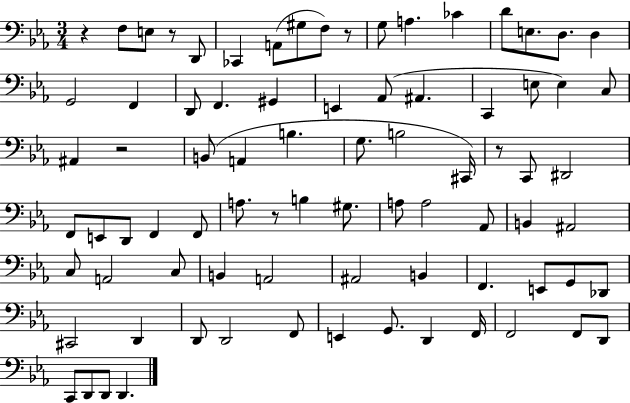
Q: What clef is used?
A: bass